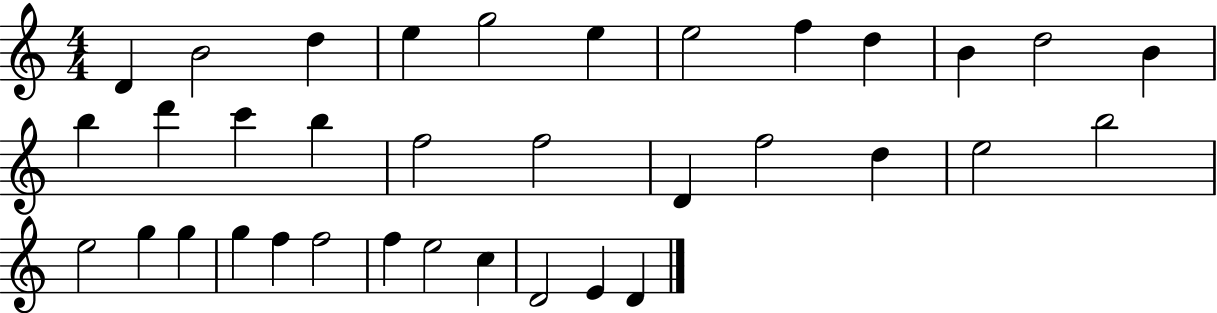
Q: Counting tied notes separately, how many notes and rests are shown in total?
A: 35